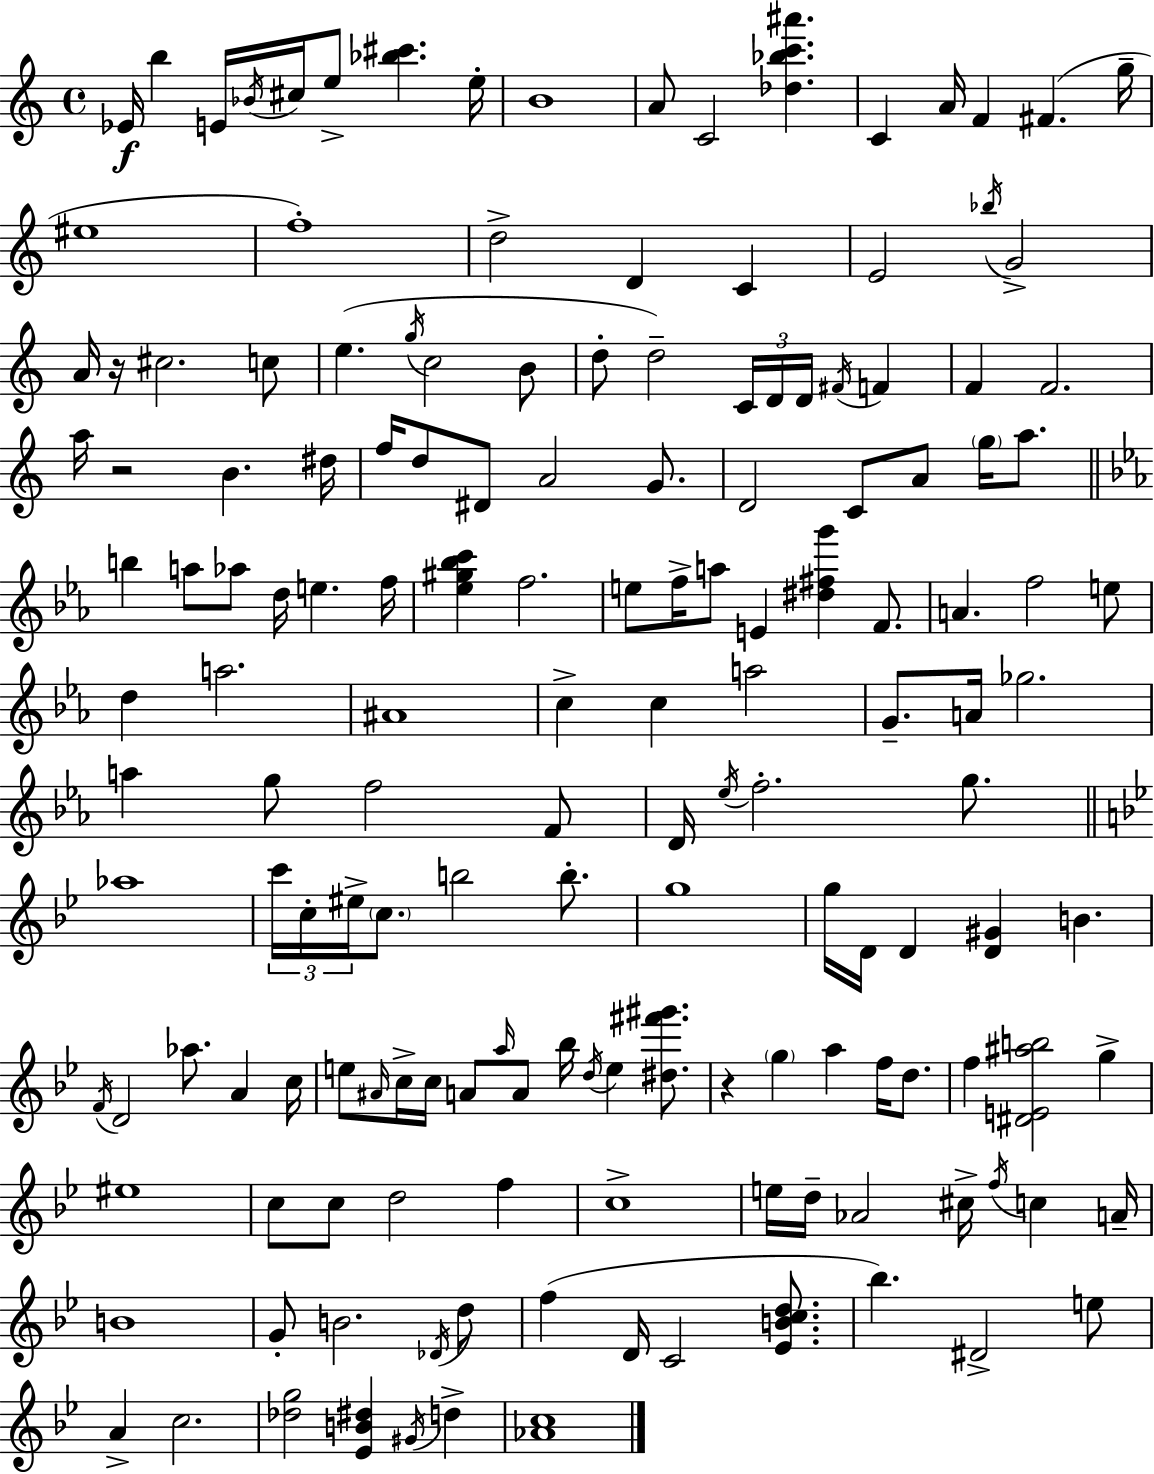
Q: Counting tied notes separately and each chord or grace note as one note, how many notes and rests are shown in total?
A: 159